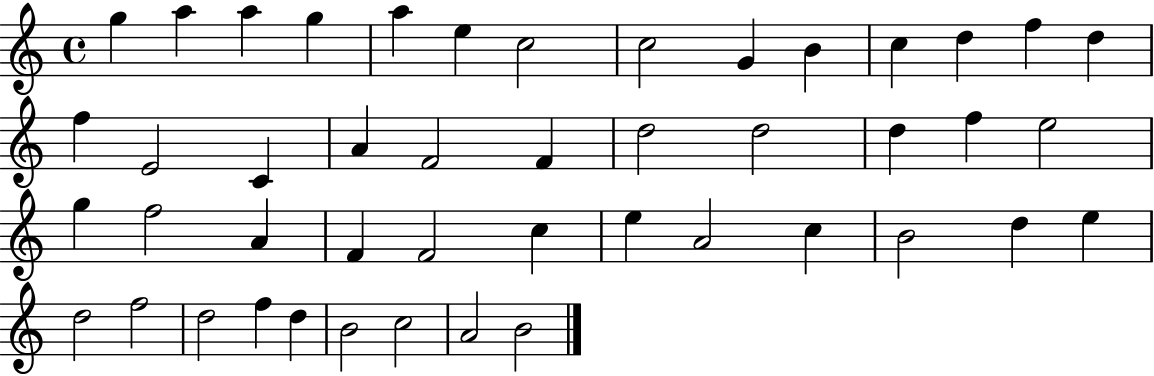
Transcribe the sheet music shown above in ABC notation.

X:1
T:
M:C
L:1/8
K:C
g2 a2 a2 g2 | a2 e2 c4 | c4 G2 B2 | c2 d2 f2 d2 |
f2 E4 C2 | A2 F4 F2 | d4 d4 | d2 f2 e4 |
g2 f4 A2 | F2 F4 c2 | e2 A4 c2 | B4 d2 e2 |
d4 f4 | d4 f2 d2 | B4 c4 | A4 B4 |]